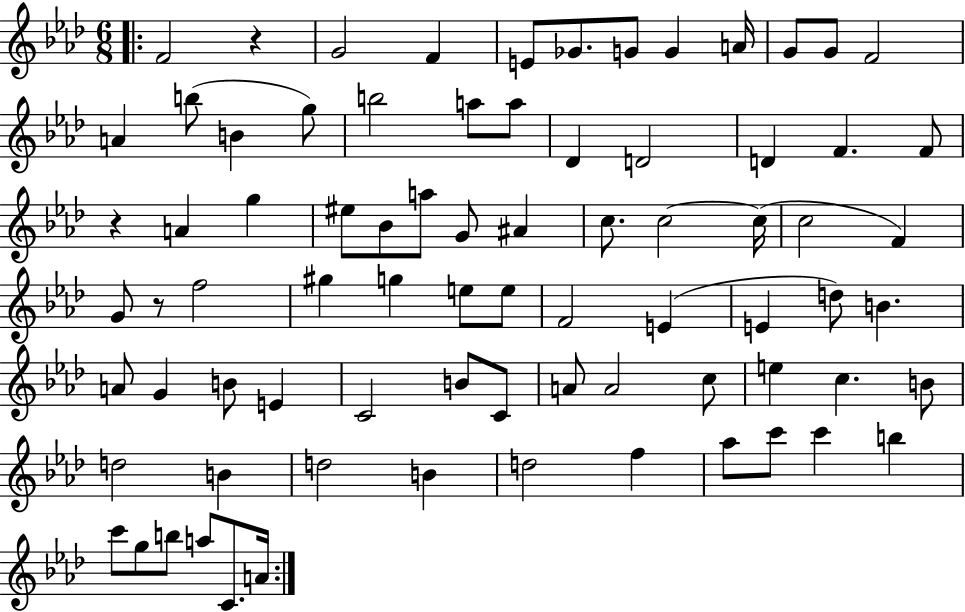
X:1
T:
M:6/8
L:1/8
K:Ab
|: F4 z2 | G4 F2 | =E _G3/2 =G =G2 =A/2 | G G F4 |
=A2 (=b =B2 g) | =b4 =a =a | D2 =D4 | =D2 F3 F |
z2 =A2 g2 | ^e B =a G ^A2 | c3/2 c4- (c/2 | c4 F2) |
G z f4 | ^g2 =g2 =e =e | F4 (=E2 | =E2 =d) =B3 |
=A G2 =B =E2 | C4 =B C | =A =A4 c | =e2 c3 =B |
=d4 =B2 | =d4 =B2 | =d4 f2 | a c' c'2 =b2 |
c' g =b =a C3/2 =A/2 :|